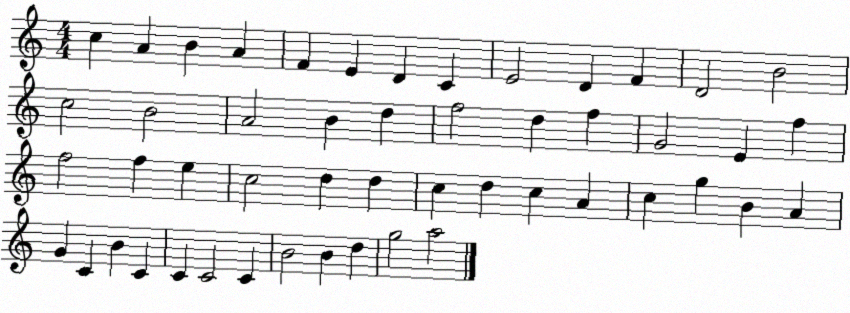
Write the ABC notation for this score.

X:1
T:
M:4/4
L:1/8
K:C
c2 A2 B2 A2 | F2 E2 D2 C2 | E4 D2 F2 | D4 B4 |
c4 B4 | A4 B2 d2 | f4 d2 f2 | G4 E2 f2 |
f4 f2 e2 | c4 d2 d2 | c2 d2 c2 A2 | c2 g2 B2 A2 |
G2 C2 B2 C2 | C2 C4 C2 | B4 B2 d2 | g4 a4 |]